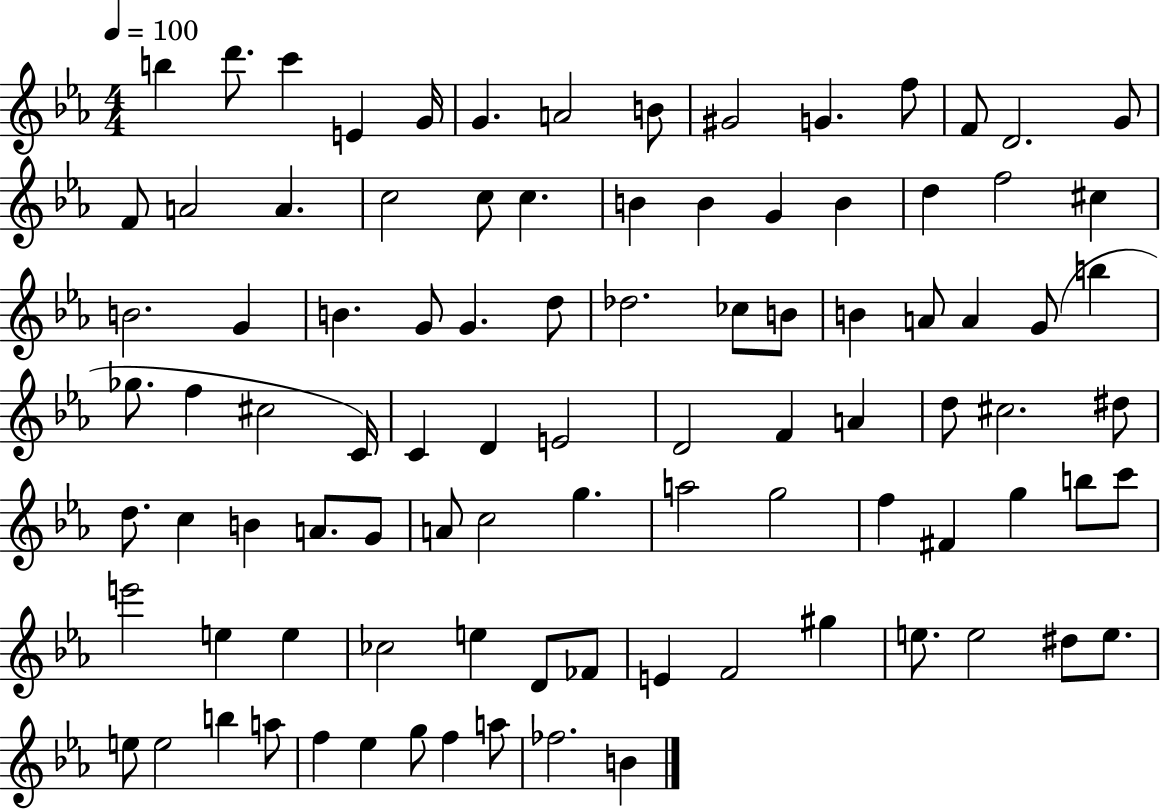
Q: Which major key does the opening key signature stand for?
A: Eb major